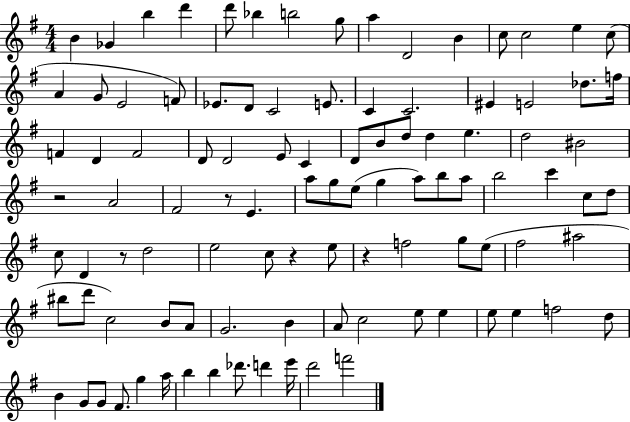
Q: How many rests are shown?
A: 5